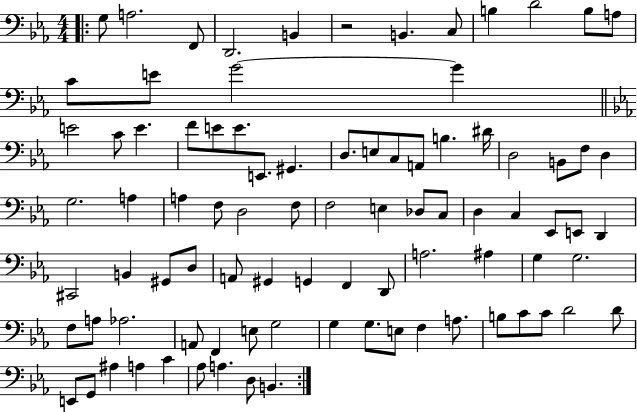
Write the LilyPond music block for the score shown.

{
  \clef bass
  \numericTimeSignature
  \time 4/4
  \key ees \major
  \repeat volta 2 { \bar ".|:" g8 a2. f,8 | d,2. b,4 | r2 b,4. c8 | b4 d'2 b8 a8 | \break c'8 e'8 g'2~ g'4 | \bar "||" \break \key ees \major e'2 c'8 e'4. | f'8 e'8 e'8. e,8. gis,4. | d8. e8 c8 a,8 b4. dis'16 | d2 b,8 f8 d4 | \break g2. a4 | a4 f8 d2 f8 | f2 e4 des8 c8 | d4 c4 ees,8 e,8 d,4 | \break cis,2 b,4 gis,8 d8 | a,8 gis,4 g,4 f,4 d,8 | a2. ais4 | g4 g2. | \break f8 a8 aes2. | a,8 f,4 e8 g2 | g4 g8. e8 f4 a8. | b8 c'8 c'8 d'2 d'8 | \break e,8 g,8 ais4 a4 c'4 | aes8 a4. d8 b,4. | }
}